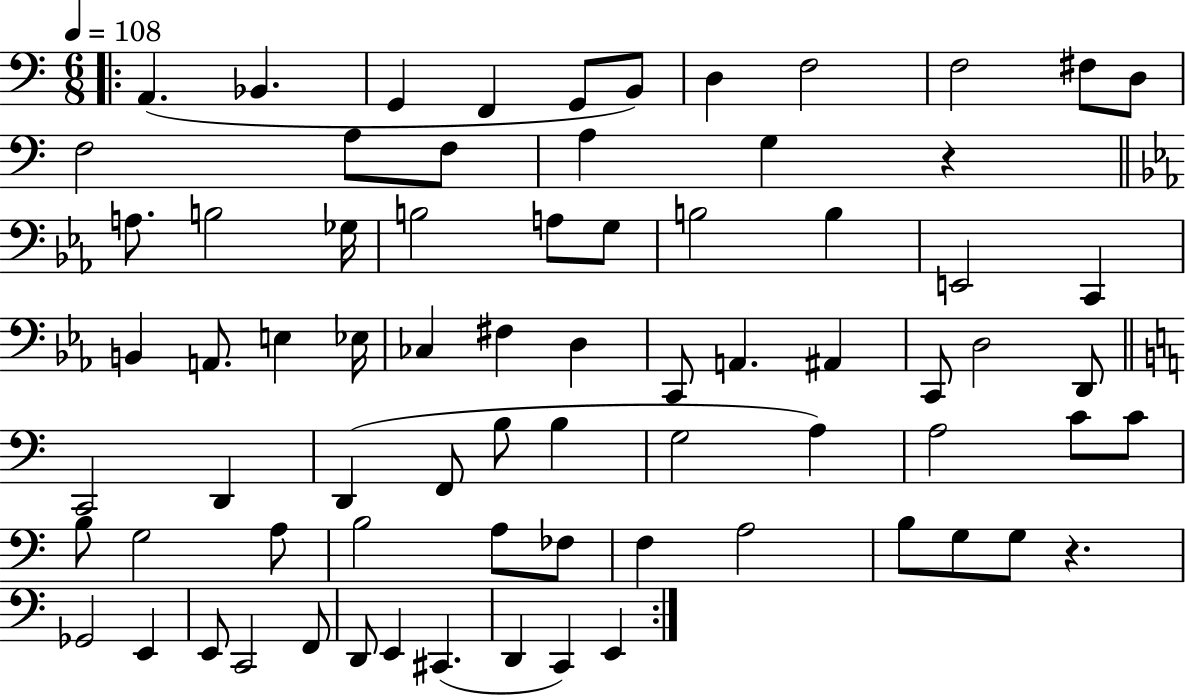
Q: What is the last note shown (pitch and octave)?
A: E2